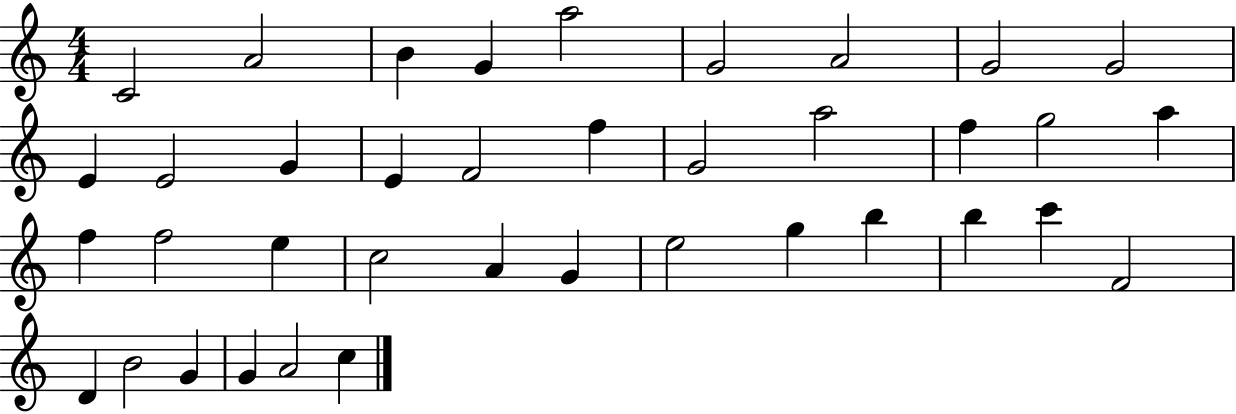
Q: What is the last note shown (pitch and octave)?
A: C5